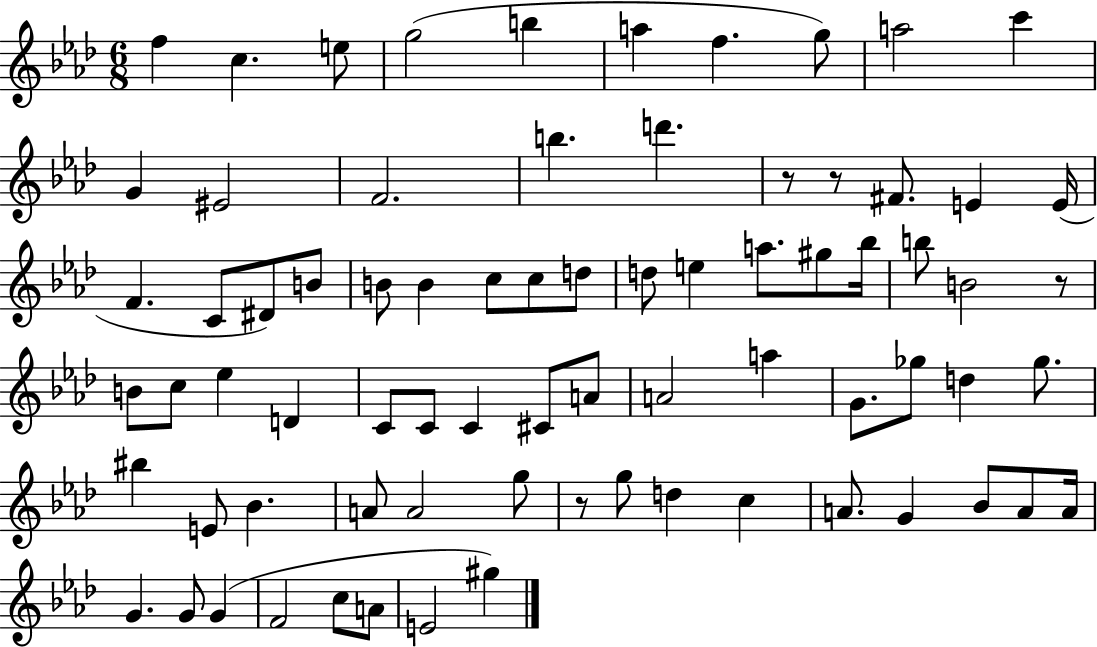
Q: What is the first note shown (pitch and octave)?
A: F5